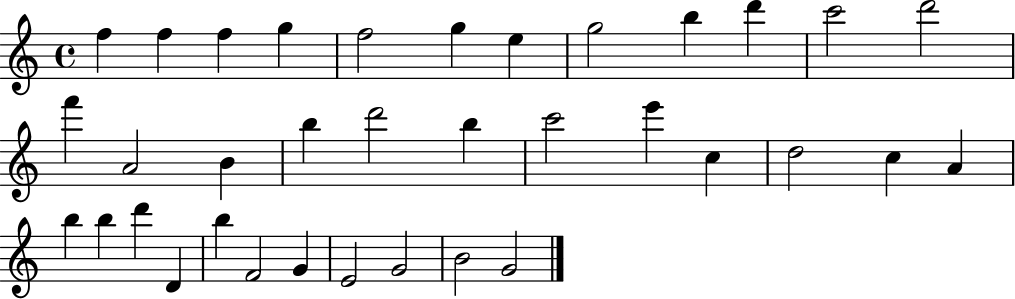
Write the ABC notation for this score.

X:1
T:
M:C
L:1/8
K:C
f2 f2 f2 g2 | f4 g2 e2 | g4 b2 d'2 | c'4 d'4 |
f'2 A4 B2 | b2 d'4 b2 | c'4 e'2 c2 | d4 c2 A2 |
b2 b2 d'2 D2 | b2 F4 G2 | E4 G4 | B4 G4 |]